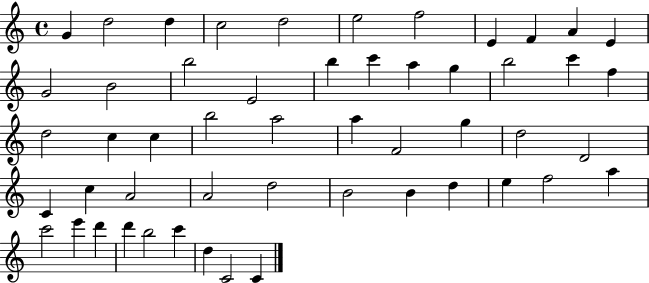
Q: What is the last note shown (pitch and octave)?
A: C4